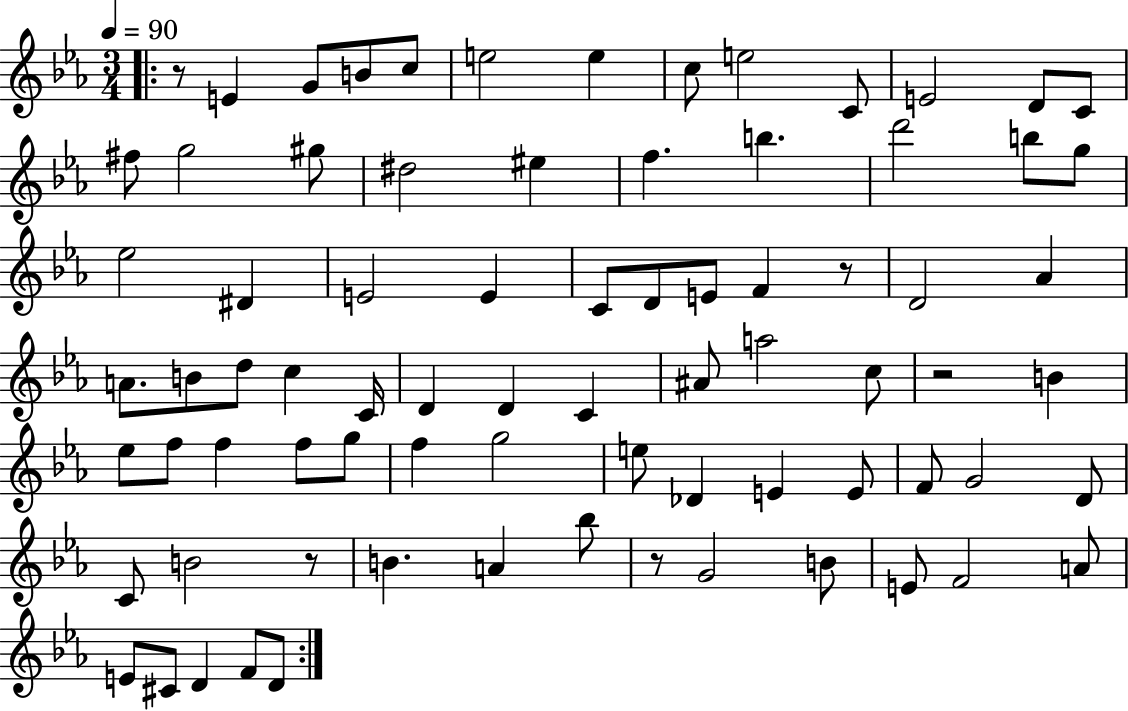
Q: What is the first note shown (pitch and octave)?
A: E4